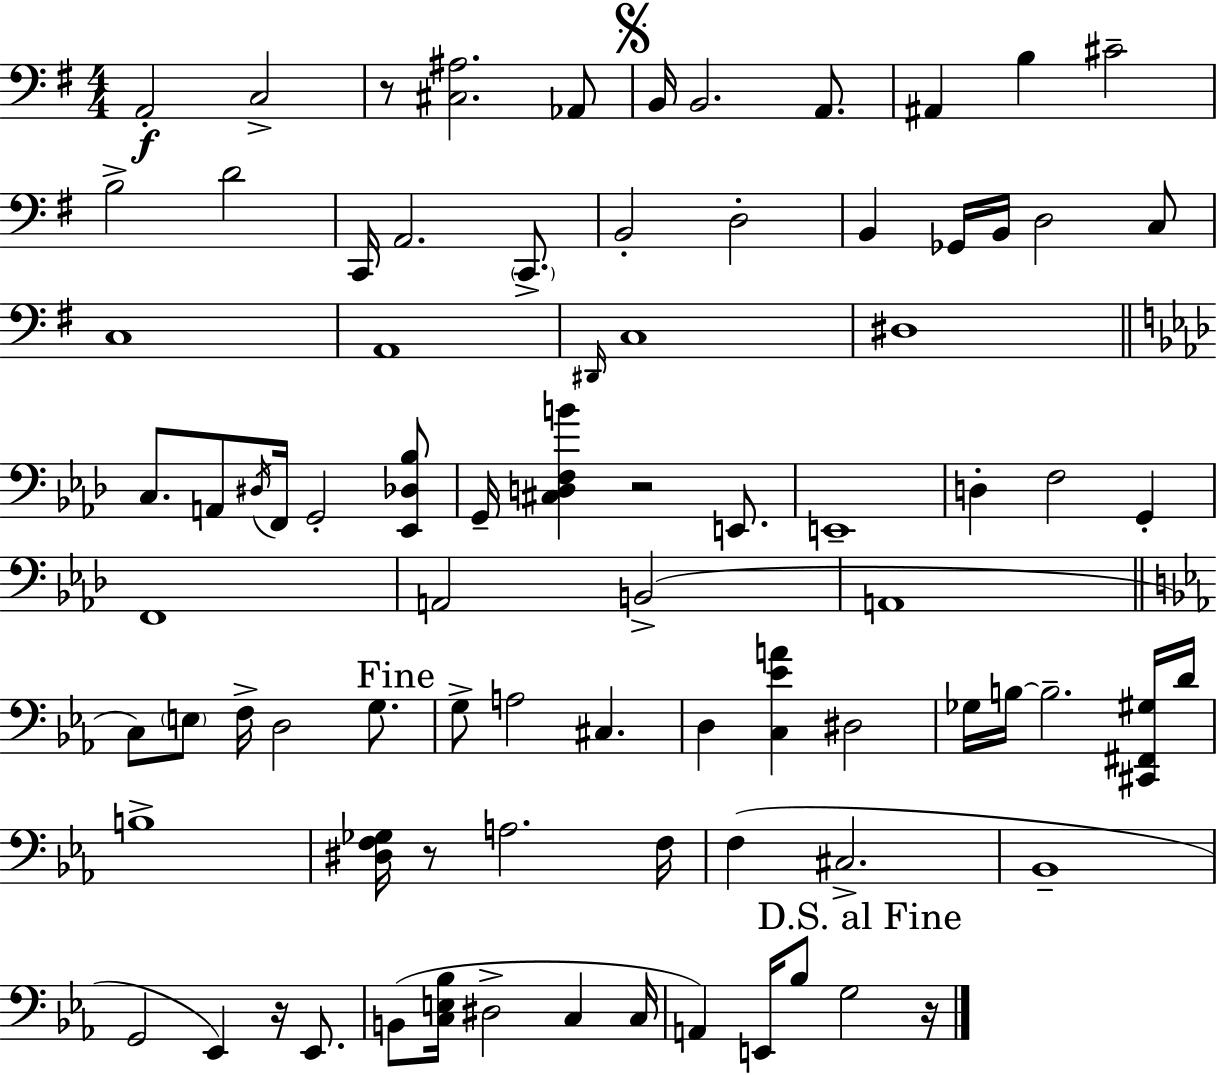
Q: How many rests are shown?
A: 5